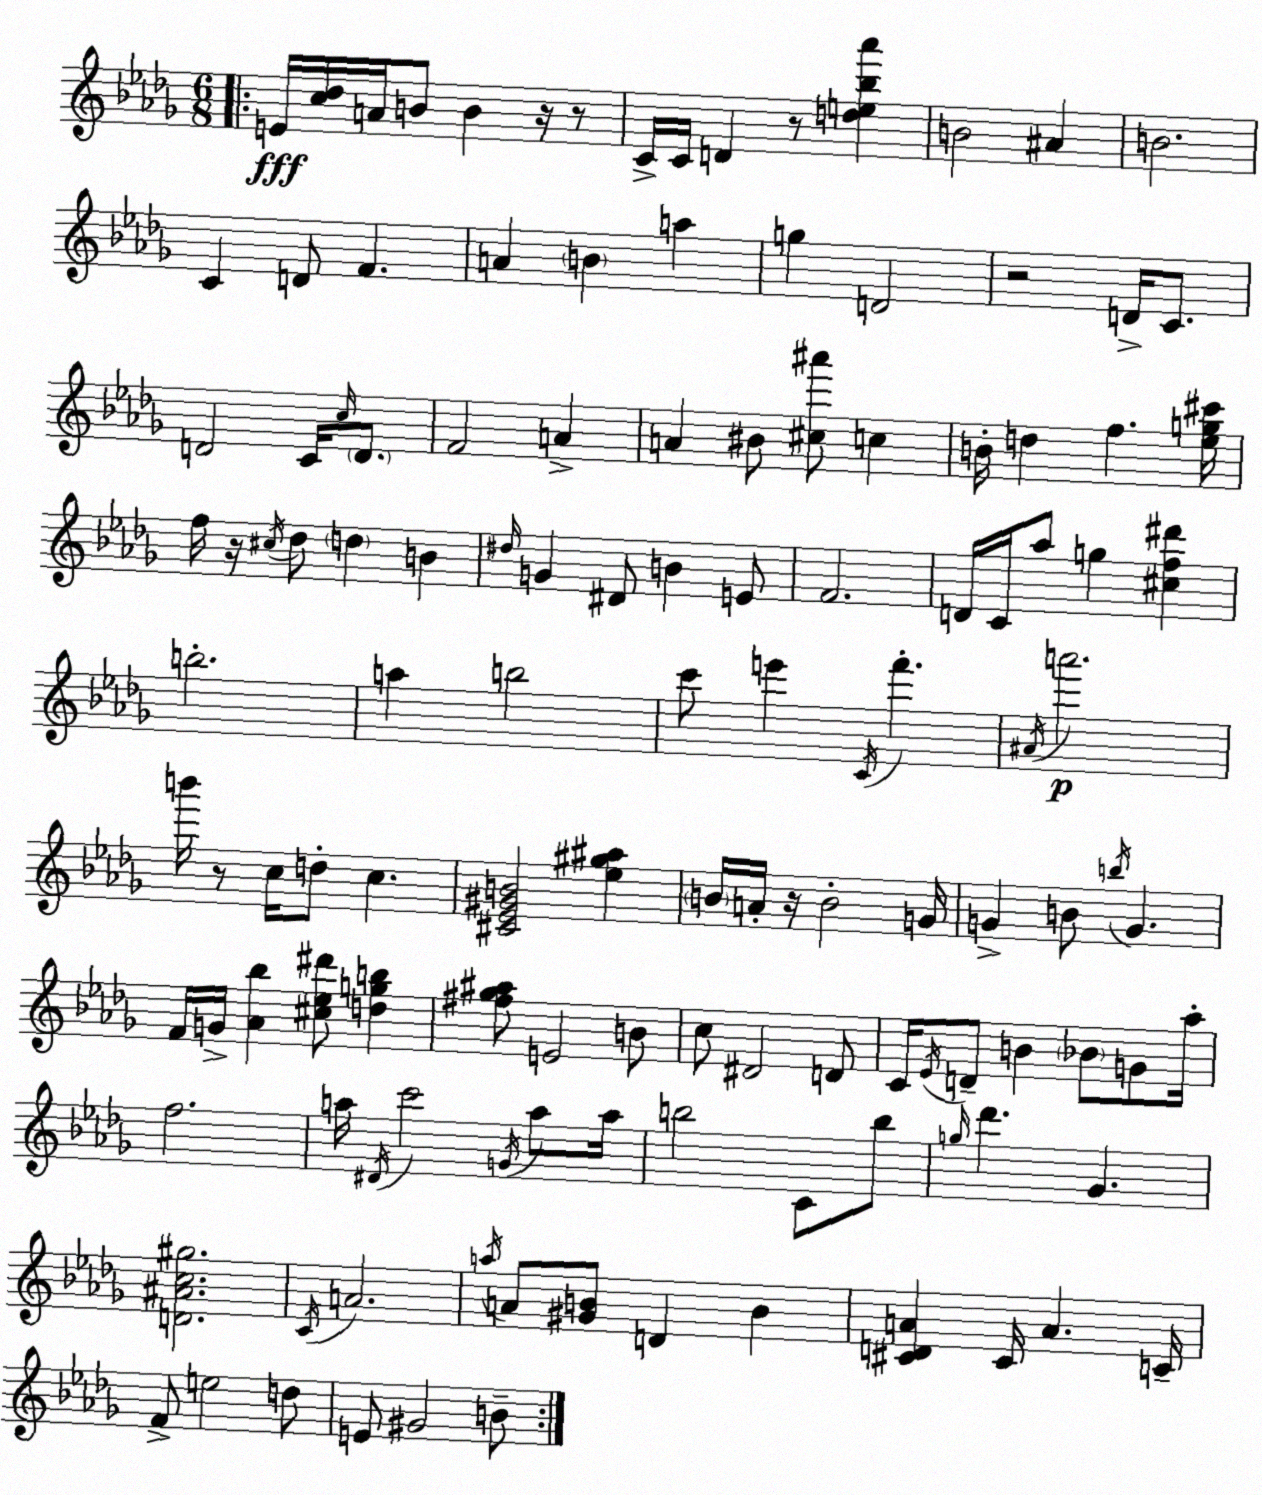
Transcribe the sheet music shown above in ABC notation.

X:1
T:
M:6/8
L:1/8
K:Bbm
|: !fff!=E/2 [cd]/2 =A/2 =B =B2 z/2 z | !accent!C/2 C/2 =D2 z [=d=eba']2 | =B4 ^A2 | =B6 |
C2 =D F3 | =A2 =B2 =a2 | =g2 =D4 | z4 !accent!=D/2 C3/2 |
=D4 C/2 {c/2} =D3/2 | F4 !accent!=A2 | =A2 ^B [^c^a'] =c2 | .=B/2 =d2 f3 [e=g^c']/2 |
f/2 z/2 {/^c/2} d =d2 =B2 | {^d/2} =G2 ^D =B2 =E | F6 | =D/2 C/2 a =g2 [^cf^d']2 |
.=b6 | =a2 =b4 | c' =e'2 {/C/2} .f'3 | {/^A/2} !p!=a'6 |
=b'/2 z c/2 .=d c3 | [^CE^G=B]4 [e^g^a]2 | =B/2 .=A/2 z/2 .=B4 =G/2 | !accent!=G2 =B {/=b/2} =G3 |
F/2 !accent!=G/2 [Ab]2 [^ce^d'] [=d=g=b]2 | [^fg^a] =E4 =B | c ^D4 =D | C/2 {/E/2} !tenuto!=D =B2 _B =G .a/2 |
f6 | =a/2 {/^D/2} c'4 {/=G/2} =a =a/2 | =b4 C =b | {=g/2} d'3 _G3 |
[=D^Ac^g]6 | {/C/2} =A6 | {/=a/2} =A [^G=B] =D2 =B2 | [^C=D=A]2 ^C/2 =A3 !tenuto!=C/2 |
!accent!F =e4 =d | =E ^G4 !tenuto!=B :|